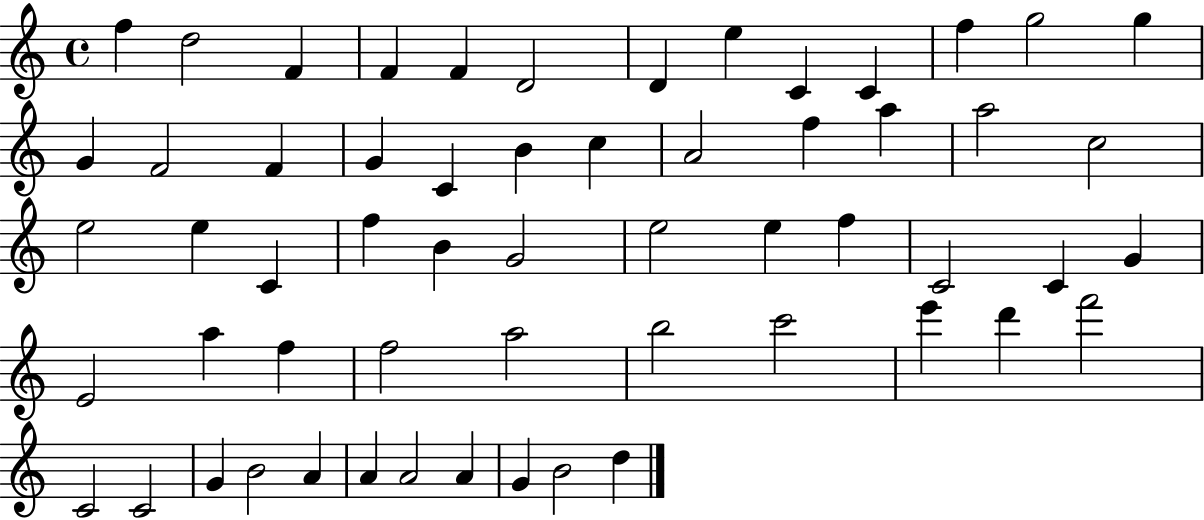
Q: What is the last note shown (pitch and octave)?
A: D5